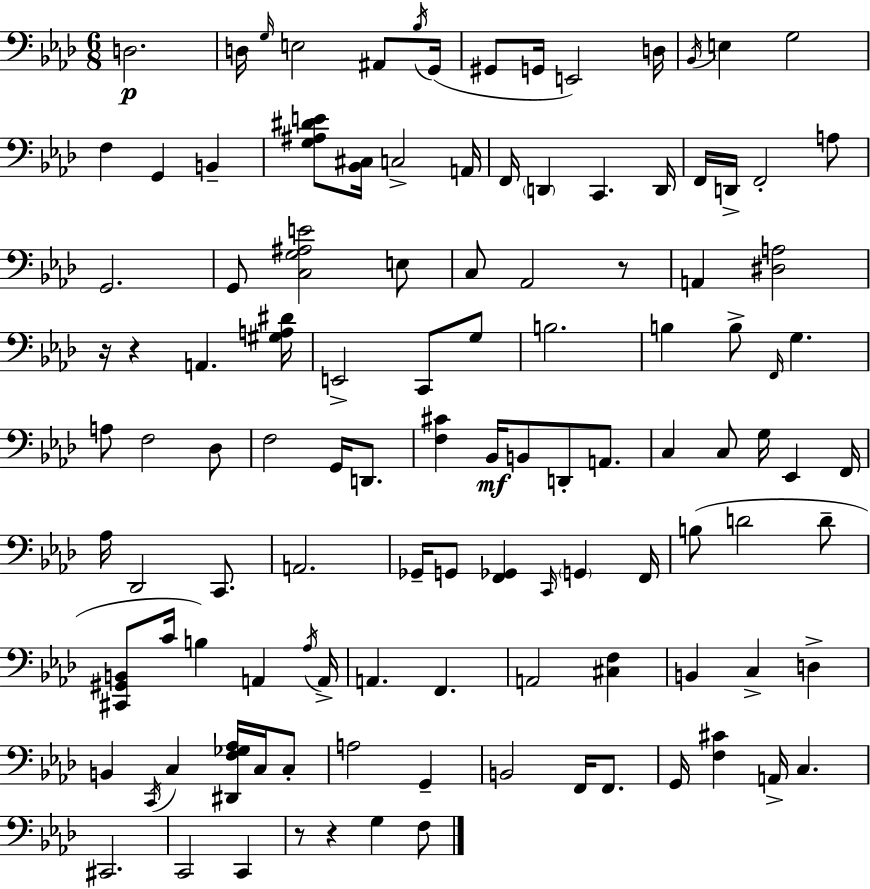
D3/h. D3/s {G3/s} E3/h A#2/e {Bb3/s} G2/s G#2/e G2/s E2/h D3/s {Bb2/s} E3/q G3/h F3/q G2/q B2/q [G3,A#3,D#4,E4]/e [Bb2,C#3]/s C3/h A2/s F2/s D2/q C2/q. D2/s F2/s D2/s F2/h A3/e G2/h. G2/e [C3,G3,A#3,E4]/h E3/e C3/e Ab2/h R/e A2/q [D#3,A3]/h R/s R/q A2/q. [G#3,A3,D#4]/s E2/h C2/e G3/e B3/h. B3/q B3/e {F2/s} G3/q. A3/e F3/h Db3/e F3/h G2/s D2/e. [F3,C#4]/q Bb2/s B2/e D2/e A2/e. C3/q C3/e G3/s Eb2/q F2/s Ab3/s Db2/h C2/e. A2/h. Gb2/s G2/e [F2,Gb2]/q {C2/s} G2/q F2/s B3/e D4/h D4/e [C#2,G#2,B2]/e C4/s B3/q A2/q {Ab3/s} A2/s A2/q. F2/q. A2/h [C#3,F3]/q B2/q C3/q D3/q B2/q {C2/s} C3/q [D#2,F3,Gb3,Ab3]/s C3/s C3/e A3/h G2/q B2/h F2/s F2/e. G2/s [F3,C#4]/q A2/s C3/q. C#2/h. C2/h C2/q R/e R/q G3/q F3/e